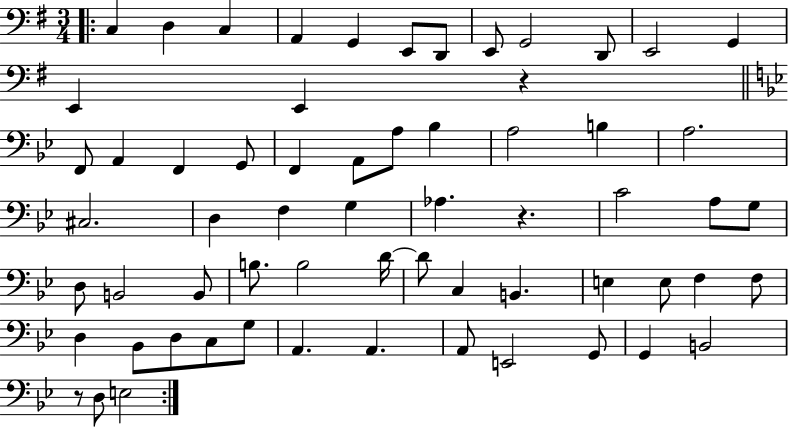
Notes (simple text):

C3/q D3/q C3/q A2/q G2/q E2/e D2/e E2/e G2/h D2/e E2/h G2/q E2/q E2/q R/q F2/e A2/q F2/q G2/e F2/q A2/e A3/e Bb3/q A3/h B3/q A3/h. C#3/h. D3/q F3/q G3/q Ab3/q. R/q. C4/h A3/e G3/e D3/e B2/h B2/e B3/e. B3/h D4/s D4/e C3/q B2/q. E3/q E3/e F3/q F3/e D3/q Bb2/e D3/e C3/e G3/e A2/q. A2/q. A2/e E2/h G2/e G2/q B2/h R/e D3/e E3/h